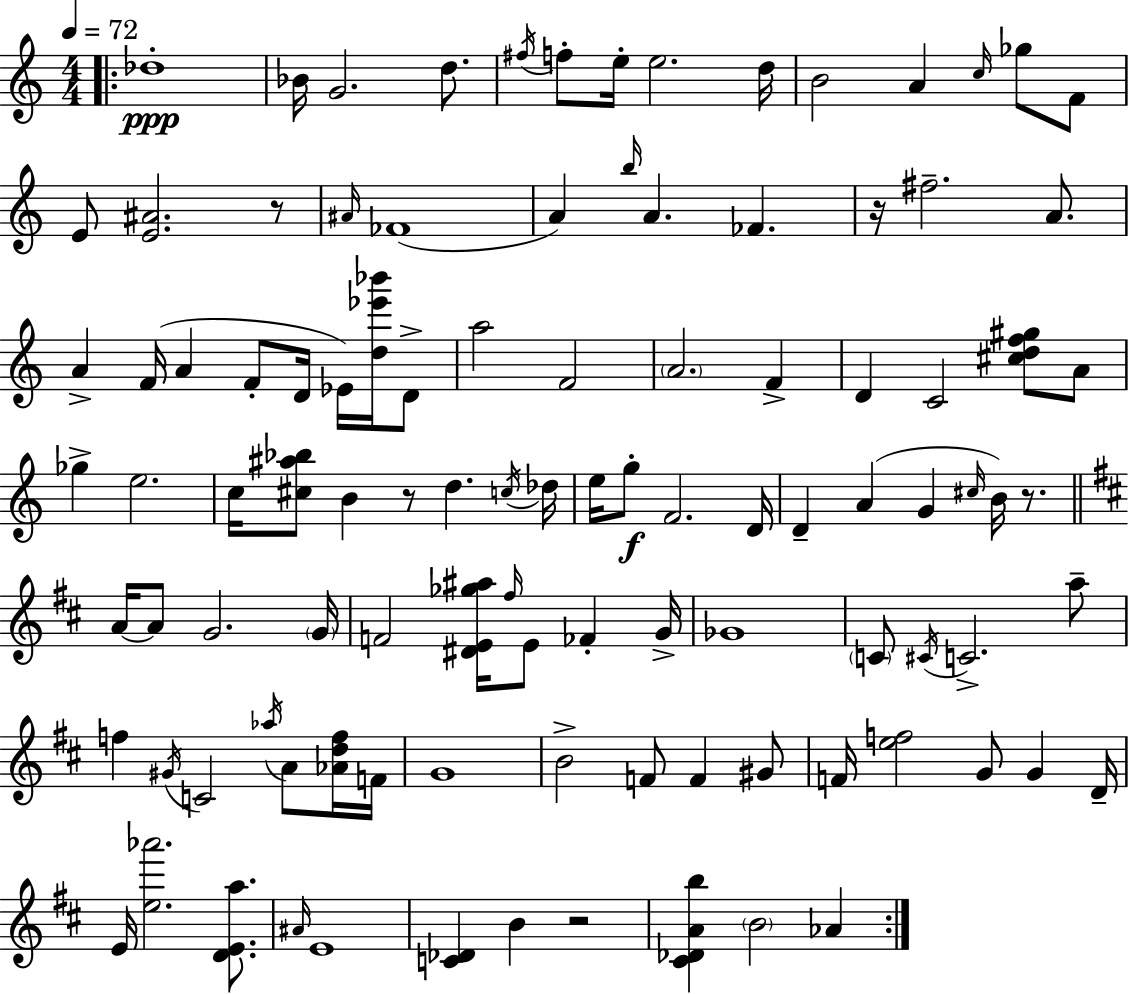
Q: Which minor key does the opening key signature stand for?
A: A minor